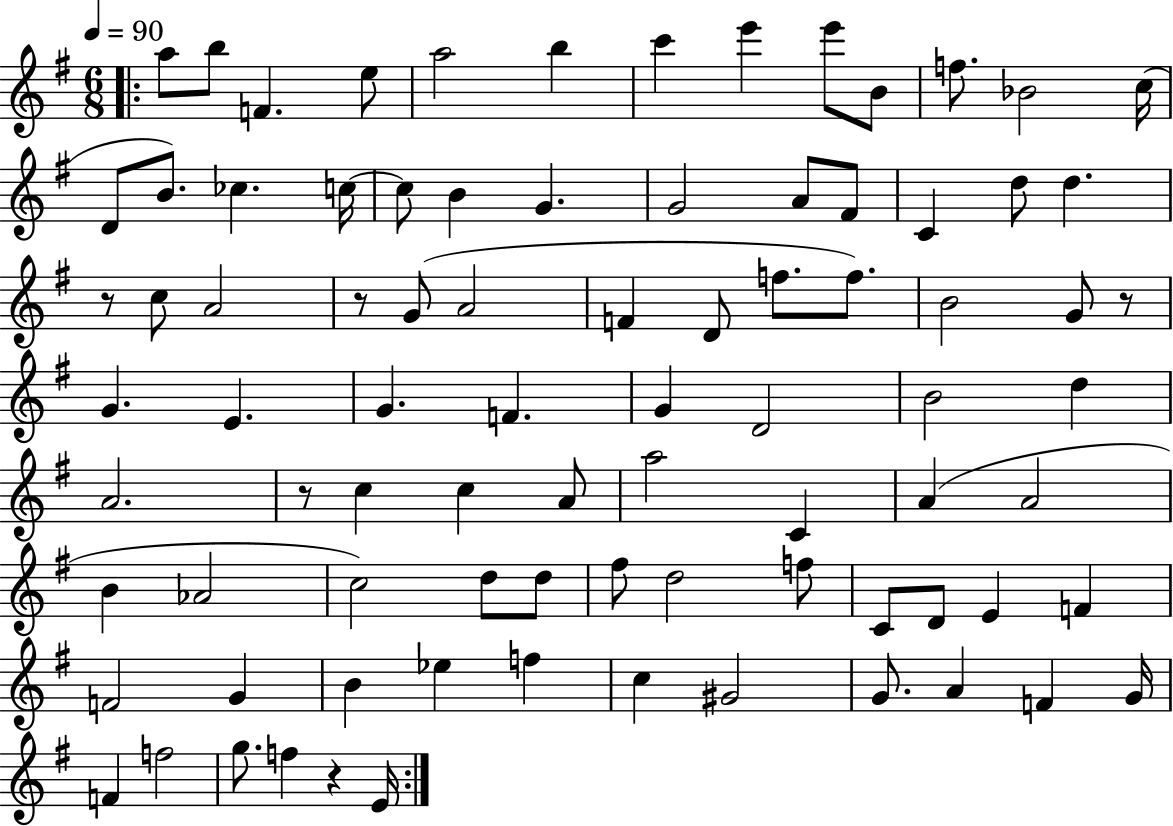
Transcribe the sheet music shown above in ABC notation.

X:1
T:
M:6/8
L:1/8
Q:1/4=90
K:G
|: a b =F3 e | a4 b2 | c'2 e'2 e' B | =f3/2 _B4 (c/2 |
D B3/2) _c3 =c/2- | c B2 G3 | G4 A F | C2 d d3 |
z c A4 | z (G A4 | =F2 D =f3/2 =f3/2) | B4 G z |
G3 E3 | G3 =F3 | G2 D4 | B4 d2 |
A6 | z c2 c2 A | a4 C2 | (A2 A4 |
B2 _A4 | c4) d d | f d4 =f | C D E2 =F2 |
=F4 G2 | B2 _e2 =f2 | c2 ^G4 | G3/2 A2 =F2 G/2 |
=F2 =f4 | g3/2 =f2 z2 E/2 :|